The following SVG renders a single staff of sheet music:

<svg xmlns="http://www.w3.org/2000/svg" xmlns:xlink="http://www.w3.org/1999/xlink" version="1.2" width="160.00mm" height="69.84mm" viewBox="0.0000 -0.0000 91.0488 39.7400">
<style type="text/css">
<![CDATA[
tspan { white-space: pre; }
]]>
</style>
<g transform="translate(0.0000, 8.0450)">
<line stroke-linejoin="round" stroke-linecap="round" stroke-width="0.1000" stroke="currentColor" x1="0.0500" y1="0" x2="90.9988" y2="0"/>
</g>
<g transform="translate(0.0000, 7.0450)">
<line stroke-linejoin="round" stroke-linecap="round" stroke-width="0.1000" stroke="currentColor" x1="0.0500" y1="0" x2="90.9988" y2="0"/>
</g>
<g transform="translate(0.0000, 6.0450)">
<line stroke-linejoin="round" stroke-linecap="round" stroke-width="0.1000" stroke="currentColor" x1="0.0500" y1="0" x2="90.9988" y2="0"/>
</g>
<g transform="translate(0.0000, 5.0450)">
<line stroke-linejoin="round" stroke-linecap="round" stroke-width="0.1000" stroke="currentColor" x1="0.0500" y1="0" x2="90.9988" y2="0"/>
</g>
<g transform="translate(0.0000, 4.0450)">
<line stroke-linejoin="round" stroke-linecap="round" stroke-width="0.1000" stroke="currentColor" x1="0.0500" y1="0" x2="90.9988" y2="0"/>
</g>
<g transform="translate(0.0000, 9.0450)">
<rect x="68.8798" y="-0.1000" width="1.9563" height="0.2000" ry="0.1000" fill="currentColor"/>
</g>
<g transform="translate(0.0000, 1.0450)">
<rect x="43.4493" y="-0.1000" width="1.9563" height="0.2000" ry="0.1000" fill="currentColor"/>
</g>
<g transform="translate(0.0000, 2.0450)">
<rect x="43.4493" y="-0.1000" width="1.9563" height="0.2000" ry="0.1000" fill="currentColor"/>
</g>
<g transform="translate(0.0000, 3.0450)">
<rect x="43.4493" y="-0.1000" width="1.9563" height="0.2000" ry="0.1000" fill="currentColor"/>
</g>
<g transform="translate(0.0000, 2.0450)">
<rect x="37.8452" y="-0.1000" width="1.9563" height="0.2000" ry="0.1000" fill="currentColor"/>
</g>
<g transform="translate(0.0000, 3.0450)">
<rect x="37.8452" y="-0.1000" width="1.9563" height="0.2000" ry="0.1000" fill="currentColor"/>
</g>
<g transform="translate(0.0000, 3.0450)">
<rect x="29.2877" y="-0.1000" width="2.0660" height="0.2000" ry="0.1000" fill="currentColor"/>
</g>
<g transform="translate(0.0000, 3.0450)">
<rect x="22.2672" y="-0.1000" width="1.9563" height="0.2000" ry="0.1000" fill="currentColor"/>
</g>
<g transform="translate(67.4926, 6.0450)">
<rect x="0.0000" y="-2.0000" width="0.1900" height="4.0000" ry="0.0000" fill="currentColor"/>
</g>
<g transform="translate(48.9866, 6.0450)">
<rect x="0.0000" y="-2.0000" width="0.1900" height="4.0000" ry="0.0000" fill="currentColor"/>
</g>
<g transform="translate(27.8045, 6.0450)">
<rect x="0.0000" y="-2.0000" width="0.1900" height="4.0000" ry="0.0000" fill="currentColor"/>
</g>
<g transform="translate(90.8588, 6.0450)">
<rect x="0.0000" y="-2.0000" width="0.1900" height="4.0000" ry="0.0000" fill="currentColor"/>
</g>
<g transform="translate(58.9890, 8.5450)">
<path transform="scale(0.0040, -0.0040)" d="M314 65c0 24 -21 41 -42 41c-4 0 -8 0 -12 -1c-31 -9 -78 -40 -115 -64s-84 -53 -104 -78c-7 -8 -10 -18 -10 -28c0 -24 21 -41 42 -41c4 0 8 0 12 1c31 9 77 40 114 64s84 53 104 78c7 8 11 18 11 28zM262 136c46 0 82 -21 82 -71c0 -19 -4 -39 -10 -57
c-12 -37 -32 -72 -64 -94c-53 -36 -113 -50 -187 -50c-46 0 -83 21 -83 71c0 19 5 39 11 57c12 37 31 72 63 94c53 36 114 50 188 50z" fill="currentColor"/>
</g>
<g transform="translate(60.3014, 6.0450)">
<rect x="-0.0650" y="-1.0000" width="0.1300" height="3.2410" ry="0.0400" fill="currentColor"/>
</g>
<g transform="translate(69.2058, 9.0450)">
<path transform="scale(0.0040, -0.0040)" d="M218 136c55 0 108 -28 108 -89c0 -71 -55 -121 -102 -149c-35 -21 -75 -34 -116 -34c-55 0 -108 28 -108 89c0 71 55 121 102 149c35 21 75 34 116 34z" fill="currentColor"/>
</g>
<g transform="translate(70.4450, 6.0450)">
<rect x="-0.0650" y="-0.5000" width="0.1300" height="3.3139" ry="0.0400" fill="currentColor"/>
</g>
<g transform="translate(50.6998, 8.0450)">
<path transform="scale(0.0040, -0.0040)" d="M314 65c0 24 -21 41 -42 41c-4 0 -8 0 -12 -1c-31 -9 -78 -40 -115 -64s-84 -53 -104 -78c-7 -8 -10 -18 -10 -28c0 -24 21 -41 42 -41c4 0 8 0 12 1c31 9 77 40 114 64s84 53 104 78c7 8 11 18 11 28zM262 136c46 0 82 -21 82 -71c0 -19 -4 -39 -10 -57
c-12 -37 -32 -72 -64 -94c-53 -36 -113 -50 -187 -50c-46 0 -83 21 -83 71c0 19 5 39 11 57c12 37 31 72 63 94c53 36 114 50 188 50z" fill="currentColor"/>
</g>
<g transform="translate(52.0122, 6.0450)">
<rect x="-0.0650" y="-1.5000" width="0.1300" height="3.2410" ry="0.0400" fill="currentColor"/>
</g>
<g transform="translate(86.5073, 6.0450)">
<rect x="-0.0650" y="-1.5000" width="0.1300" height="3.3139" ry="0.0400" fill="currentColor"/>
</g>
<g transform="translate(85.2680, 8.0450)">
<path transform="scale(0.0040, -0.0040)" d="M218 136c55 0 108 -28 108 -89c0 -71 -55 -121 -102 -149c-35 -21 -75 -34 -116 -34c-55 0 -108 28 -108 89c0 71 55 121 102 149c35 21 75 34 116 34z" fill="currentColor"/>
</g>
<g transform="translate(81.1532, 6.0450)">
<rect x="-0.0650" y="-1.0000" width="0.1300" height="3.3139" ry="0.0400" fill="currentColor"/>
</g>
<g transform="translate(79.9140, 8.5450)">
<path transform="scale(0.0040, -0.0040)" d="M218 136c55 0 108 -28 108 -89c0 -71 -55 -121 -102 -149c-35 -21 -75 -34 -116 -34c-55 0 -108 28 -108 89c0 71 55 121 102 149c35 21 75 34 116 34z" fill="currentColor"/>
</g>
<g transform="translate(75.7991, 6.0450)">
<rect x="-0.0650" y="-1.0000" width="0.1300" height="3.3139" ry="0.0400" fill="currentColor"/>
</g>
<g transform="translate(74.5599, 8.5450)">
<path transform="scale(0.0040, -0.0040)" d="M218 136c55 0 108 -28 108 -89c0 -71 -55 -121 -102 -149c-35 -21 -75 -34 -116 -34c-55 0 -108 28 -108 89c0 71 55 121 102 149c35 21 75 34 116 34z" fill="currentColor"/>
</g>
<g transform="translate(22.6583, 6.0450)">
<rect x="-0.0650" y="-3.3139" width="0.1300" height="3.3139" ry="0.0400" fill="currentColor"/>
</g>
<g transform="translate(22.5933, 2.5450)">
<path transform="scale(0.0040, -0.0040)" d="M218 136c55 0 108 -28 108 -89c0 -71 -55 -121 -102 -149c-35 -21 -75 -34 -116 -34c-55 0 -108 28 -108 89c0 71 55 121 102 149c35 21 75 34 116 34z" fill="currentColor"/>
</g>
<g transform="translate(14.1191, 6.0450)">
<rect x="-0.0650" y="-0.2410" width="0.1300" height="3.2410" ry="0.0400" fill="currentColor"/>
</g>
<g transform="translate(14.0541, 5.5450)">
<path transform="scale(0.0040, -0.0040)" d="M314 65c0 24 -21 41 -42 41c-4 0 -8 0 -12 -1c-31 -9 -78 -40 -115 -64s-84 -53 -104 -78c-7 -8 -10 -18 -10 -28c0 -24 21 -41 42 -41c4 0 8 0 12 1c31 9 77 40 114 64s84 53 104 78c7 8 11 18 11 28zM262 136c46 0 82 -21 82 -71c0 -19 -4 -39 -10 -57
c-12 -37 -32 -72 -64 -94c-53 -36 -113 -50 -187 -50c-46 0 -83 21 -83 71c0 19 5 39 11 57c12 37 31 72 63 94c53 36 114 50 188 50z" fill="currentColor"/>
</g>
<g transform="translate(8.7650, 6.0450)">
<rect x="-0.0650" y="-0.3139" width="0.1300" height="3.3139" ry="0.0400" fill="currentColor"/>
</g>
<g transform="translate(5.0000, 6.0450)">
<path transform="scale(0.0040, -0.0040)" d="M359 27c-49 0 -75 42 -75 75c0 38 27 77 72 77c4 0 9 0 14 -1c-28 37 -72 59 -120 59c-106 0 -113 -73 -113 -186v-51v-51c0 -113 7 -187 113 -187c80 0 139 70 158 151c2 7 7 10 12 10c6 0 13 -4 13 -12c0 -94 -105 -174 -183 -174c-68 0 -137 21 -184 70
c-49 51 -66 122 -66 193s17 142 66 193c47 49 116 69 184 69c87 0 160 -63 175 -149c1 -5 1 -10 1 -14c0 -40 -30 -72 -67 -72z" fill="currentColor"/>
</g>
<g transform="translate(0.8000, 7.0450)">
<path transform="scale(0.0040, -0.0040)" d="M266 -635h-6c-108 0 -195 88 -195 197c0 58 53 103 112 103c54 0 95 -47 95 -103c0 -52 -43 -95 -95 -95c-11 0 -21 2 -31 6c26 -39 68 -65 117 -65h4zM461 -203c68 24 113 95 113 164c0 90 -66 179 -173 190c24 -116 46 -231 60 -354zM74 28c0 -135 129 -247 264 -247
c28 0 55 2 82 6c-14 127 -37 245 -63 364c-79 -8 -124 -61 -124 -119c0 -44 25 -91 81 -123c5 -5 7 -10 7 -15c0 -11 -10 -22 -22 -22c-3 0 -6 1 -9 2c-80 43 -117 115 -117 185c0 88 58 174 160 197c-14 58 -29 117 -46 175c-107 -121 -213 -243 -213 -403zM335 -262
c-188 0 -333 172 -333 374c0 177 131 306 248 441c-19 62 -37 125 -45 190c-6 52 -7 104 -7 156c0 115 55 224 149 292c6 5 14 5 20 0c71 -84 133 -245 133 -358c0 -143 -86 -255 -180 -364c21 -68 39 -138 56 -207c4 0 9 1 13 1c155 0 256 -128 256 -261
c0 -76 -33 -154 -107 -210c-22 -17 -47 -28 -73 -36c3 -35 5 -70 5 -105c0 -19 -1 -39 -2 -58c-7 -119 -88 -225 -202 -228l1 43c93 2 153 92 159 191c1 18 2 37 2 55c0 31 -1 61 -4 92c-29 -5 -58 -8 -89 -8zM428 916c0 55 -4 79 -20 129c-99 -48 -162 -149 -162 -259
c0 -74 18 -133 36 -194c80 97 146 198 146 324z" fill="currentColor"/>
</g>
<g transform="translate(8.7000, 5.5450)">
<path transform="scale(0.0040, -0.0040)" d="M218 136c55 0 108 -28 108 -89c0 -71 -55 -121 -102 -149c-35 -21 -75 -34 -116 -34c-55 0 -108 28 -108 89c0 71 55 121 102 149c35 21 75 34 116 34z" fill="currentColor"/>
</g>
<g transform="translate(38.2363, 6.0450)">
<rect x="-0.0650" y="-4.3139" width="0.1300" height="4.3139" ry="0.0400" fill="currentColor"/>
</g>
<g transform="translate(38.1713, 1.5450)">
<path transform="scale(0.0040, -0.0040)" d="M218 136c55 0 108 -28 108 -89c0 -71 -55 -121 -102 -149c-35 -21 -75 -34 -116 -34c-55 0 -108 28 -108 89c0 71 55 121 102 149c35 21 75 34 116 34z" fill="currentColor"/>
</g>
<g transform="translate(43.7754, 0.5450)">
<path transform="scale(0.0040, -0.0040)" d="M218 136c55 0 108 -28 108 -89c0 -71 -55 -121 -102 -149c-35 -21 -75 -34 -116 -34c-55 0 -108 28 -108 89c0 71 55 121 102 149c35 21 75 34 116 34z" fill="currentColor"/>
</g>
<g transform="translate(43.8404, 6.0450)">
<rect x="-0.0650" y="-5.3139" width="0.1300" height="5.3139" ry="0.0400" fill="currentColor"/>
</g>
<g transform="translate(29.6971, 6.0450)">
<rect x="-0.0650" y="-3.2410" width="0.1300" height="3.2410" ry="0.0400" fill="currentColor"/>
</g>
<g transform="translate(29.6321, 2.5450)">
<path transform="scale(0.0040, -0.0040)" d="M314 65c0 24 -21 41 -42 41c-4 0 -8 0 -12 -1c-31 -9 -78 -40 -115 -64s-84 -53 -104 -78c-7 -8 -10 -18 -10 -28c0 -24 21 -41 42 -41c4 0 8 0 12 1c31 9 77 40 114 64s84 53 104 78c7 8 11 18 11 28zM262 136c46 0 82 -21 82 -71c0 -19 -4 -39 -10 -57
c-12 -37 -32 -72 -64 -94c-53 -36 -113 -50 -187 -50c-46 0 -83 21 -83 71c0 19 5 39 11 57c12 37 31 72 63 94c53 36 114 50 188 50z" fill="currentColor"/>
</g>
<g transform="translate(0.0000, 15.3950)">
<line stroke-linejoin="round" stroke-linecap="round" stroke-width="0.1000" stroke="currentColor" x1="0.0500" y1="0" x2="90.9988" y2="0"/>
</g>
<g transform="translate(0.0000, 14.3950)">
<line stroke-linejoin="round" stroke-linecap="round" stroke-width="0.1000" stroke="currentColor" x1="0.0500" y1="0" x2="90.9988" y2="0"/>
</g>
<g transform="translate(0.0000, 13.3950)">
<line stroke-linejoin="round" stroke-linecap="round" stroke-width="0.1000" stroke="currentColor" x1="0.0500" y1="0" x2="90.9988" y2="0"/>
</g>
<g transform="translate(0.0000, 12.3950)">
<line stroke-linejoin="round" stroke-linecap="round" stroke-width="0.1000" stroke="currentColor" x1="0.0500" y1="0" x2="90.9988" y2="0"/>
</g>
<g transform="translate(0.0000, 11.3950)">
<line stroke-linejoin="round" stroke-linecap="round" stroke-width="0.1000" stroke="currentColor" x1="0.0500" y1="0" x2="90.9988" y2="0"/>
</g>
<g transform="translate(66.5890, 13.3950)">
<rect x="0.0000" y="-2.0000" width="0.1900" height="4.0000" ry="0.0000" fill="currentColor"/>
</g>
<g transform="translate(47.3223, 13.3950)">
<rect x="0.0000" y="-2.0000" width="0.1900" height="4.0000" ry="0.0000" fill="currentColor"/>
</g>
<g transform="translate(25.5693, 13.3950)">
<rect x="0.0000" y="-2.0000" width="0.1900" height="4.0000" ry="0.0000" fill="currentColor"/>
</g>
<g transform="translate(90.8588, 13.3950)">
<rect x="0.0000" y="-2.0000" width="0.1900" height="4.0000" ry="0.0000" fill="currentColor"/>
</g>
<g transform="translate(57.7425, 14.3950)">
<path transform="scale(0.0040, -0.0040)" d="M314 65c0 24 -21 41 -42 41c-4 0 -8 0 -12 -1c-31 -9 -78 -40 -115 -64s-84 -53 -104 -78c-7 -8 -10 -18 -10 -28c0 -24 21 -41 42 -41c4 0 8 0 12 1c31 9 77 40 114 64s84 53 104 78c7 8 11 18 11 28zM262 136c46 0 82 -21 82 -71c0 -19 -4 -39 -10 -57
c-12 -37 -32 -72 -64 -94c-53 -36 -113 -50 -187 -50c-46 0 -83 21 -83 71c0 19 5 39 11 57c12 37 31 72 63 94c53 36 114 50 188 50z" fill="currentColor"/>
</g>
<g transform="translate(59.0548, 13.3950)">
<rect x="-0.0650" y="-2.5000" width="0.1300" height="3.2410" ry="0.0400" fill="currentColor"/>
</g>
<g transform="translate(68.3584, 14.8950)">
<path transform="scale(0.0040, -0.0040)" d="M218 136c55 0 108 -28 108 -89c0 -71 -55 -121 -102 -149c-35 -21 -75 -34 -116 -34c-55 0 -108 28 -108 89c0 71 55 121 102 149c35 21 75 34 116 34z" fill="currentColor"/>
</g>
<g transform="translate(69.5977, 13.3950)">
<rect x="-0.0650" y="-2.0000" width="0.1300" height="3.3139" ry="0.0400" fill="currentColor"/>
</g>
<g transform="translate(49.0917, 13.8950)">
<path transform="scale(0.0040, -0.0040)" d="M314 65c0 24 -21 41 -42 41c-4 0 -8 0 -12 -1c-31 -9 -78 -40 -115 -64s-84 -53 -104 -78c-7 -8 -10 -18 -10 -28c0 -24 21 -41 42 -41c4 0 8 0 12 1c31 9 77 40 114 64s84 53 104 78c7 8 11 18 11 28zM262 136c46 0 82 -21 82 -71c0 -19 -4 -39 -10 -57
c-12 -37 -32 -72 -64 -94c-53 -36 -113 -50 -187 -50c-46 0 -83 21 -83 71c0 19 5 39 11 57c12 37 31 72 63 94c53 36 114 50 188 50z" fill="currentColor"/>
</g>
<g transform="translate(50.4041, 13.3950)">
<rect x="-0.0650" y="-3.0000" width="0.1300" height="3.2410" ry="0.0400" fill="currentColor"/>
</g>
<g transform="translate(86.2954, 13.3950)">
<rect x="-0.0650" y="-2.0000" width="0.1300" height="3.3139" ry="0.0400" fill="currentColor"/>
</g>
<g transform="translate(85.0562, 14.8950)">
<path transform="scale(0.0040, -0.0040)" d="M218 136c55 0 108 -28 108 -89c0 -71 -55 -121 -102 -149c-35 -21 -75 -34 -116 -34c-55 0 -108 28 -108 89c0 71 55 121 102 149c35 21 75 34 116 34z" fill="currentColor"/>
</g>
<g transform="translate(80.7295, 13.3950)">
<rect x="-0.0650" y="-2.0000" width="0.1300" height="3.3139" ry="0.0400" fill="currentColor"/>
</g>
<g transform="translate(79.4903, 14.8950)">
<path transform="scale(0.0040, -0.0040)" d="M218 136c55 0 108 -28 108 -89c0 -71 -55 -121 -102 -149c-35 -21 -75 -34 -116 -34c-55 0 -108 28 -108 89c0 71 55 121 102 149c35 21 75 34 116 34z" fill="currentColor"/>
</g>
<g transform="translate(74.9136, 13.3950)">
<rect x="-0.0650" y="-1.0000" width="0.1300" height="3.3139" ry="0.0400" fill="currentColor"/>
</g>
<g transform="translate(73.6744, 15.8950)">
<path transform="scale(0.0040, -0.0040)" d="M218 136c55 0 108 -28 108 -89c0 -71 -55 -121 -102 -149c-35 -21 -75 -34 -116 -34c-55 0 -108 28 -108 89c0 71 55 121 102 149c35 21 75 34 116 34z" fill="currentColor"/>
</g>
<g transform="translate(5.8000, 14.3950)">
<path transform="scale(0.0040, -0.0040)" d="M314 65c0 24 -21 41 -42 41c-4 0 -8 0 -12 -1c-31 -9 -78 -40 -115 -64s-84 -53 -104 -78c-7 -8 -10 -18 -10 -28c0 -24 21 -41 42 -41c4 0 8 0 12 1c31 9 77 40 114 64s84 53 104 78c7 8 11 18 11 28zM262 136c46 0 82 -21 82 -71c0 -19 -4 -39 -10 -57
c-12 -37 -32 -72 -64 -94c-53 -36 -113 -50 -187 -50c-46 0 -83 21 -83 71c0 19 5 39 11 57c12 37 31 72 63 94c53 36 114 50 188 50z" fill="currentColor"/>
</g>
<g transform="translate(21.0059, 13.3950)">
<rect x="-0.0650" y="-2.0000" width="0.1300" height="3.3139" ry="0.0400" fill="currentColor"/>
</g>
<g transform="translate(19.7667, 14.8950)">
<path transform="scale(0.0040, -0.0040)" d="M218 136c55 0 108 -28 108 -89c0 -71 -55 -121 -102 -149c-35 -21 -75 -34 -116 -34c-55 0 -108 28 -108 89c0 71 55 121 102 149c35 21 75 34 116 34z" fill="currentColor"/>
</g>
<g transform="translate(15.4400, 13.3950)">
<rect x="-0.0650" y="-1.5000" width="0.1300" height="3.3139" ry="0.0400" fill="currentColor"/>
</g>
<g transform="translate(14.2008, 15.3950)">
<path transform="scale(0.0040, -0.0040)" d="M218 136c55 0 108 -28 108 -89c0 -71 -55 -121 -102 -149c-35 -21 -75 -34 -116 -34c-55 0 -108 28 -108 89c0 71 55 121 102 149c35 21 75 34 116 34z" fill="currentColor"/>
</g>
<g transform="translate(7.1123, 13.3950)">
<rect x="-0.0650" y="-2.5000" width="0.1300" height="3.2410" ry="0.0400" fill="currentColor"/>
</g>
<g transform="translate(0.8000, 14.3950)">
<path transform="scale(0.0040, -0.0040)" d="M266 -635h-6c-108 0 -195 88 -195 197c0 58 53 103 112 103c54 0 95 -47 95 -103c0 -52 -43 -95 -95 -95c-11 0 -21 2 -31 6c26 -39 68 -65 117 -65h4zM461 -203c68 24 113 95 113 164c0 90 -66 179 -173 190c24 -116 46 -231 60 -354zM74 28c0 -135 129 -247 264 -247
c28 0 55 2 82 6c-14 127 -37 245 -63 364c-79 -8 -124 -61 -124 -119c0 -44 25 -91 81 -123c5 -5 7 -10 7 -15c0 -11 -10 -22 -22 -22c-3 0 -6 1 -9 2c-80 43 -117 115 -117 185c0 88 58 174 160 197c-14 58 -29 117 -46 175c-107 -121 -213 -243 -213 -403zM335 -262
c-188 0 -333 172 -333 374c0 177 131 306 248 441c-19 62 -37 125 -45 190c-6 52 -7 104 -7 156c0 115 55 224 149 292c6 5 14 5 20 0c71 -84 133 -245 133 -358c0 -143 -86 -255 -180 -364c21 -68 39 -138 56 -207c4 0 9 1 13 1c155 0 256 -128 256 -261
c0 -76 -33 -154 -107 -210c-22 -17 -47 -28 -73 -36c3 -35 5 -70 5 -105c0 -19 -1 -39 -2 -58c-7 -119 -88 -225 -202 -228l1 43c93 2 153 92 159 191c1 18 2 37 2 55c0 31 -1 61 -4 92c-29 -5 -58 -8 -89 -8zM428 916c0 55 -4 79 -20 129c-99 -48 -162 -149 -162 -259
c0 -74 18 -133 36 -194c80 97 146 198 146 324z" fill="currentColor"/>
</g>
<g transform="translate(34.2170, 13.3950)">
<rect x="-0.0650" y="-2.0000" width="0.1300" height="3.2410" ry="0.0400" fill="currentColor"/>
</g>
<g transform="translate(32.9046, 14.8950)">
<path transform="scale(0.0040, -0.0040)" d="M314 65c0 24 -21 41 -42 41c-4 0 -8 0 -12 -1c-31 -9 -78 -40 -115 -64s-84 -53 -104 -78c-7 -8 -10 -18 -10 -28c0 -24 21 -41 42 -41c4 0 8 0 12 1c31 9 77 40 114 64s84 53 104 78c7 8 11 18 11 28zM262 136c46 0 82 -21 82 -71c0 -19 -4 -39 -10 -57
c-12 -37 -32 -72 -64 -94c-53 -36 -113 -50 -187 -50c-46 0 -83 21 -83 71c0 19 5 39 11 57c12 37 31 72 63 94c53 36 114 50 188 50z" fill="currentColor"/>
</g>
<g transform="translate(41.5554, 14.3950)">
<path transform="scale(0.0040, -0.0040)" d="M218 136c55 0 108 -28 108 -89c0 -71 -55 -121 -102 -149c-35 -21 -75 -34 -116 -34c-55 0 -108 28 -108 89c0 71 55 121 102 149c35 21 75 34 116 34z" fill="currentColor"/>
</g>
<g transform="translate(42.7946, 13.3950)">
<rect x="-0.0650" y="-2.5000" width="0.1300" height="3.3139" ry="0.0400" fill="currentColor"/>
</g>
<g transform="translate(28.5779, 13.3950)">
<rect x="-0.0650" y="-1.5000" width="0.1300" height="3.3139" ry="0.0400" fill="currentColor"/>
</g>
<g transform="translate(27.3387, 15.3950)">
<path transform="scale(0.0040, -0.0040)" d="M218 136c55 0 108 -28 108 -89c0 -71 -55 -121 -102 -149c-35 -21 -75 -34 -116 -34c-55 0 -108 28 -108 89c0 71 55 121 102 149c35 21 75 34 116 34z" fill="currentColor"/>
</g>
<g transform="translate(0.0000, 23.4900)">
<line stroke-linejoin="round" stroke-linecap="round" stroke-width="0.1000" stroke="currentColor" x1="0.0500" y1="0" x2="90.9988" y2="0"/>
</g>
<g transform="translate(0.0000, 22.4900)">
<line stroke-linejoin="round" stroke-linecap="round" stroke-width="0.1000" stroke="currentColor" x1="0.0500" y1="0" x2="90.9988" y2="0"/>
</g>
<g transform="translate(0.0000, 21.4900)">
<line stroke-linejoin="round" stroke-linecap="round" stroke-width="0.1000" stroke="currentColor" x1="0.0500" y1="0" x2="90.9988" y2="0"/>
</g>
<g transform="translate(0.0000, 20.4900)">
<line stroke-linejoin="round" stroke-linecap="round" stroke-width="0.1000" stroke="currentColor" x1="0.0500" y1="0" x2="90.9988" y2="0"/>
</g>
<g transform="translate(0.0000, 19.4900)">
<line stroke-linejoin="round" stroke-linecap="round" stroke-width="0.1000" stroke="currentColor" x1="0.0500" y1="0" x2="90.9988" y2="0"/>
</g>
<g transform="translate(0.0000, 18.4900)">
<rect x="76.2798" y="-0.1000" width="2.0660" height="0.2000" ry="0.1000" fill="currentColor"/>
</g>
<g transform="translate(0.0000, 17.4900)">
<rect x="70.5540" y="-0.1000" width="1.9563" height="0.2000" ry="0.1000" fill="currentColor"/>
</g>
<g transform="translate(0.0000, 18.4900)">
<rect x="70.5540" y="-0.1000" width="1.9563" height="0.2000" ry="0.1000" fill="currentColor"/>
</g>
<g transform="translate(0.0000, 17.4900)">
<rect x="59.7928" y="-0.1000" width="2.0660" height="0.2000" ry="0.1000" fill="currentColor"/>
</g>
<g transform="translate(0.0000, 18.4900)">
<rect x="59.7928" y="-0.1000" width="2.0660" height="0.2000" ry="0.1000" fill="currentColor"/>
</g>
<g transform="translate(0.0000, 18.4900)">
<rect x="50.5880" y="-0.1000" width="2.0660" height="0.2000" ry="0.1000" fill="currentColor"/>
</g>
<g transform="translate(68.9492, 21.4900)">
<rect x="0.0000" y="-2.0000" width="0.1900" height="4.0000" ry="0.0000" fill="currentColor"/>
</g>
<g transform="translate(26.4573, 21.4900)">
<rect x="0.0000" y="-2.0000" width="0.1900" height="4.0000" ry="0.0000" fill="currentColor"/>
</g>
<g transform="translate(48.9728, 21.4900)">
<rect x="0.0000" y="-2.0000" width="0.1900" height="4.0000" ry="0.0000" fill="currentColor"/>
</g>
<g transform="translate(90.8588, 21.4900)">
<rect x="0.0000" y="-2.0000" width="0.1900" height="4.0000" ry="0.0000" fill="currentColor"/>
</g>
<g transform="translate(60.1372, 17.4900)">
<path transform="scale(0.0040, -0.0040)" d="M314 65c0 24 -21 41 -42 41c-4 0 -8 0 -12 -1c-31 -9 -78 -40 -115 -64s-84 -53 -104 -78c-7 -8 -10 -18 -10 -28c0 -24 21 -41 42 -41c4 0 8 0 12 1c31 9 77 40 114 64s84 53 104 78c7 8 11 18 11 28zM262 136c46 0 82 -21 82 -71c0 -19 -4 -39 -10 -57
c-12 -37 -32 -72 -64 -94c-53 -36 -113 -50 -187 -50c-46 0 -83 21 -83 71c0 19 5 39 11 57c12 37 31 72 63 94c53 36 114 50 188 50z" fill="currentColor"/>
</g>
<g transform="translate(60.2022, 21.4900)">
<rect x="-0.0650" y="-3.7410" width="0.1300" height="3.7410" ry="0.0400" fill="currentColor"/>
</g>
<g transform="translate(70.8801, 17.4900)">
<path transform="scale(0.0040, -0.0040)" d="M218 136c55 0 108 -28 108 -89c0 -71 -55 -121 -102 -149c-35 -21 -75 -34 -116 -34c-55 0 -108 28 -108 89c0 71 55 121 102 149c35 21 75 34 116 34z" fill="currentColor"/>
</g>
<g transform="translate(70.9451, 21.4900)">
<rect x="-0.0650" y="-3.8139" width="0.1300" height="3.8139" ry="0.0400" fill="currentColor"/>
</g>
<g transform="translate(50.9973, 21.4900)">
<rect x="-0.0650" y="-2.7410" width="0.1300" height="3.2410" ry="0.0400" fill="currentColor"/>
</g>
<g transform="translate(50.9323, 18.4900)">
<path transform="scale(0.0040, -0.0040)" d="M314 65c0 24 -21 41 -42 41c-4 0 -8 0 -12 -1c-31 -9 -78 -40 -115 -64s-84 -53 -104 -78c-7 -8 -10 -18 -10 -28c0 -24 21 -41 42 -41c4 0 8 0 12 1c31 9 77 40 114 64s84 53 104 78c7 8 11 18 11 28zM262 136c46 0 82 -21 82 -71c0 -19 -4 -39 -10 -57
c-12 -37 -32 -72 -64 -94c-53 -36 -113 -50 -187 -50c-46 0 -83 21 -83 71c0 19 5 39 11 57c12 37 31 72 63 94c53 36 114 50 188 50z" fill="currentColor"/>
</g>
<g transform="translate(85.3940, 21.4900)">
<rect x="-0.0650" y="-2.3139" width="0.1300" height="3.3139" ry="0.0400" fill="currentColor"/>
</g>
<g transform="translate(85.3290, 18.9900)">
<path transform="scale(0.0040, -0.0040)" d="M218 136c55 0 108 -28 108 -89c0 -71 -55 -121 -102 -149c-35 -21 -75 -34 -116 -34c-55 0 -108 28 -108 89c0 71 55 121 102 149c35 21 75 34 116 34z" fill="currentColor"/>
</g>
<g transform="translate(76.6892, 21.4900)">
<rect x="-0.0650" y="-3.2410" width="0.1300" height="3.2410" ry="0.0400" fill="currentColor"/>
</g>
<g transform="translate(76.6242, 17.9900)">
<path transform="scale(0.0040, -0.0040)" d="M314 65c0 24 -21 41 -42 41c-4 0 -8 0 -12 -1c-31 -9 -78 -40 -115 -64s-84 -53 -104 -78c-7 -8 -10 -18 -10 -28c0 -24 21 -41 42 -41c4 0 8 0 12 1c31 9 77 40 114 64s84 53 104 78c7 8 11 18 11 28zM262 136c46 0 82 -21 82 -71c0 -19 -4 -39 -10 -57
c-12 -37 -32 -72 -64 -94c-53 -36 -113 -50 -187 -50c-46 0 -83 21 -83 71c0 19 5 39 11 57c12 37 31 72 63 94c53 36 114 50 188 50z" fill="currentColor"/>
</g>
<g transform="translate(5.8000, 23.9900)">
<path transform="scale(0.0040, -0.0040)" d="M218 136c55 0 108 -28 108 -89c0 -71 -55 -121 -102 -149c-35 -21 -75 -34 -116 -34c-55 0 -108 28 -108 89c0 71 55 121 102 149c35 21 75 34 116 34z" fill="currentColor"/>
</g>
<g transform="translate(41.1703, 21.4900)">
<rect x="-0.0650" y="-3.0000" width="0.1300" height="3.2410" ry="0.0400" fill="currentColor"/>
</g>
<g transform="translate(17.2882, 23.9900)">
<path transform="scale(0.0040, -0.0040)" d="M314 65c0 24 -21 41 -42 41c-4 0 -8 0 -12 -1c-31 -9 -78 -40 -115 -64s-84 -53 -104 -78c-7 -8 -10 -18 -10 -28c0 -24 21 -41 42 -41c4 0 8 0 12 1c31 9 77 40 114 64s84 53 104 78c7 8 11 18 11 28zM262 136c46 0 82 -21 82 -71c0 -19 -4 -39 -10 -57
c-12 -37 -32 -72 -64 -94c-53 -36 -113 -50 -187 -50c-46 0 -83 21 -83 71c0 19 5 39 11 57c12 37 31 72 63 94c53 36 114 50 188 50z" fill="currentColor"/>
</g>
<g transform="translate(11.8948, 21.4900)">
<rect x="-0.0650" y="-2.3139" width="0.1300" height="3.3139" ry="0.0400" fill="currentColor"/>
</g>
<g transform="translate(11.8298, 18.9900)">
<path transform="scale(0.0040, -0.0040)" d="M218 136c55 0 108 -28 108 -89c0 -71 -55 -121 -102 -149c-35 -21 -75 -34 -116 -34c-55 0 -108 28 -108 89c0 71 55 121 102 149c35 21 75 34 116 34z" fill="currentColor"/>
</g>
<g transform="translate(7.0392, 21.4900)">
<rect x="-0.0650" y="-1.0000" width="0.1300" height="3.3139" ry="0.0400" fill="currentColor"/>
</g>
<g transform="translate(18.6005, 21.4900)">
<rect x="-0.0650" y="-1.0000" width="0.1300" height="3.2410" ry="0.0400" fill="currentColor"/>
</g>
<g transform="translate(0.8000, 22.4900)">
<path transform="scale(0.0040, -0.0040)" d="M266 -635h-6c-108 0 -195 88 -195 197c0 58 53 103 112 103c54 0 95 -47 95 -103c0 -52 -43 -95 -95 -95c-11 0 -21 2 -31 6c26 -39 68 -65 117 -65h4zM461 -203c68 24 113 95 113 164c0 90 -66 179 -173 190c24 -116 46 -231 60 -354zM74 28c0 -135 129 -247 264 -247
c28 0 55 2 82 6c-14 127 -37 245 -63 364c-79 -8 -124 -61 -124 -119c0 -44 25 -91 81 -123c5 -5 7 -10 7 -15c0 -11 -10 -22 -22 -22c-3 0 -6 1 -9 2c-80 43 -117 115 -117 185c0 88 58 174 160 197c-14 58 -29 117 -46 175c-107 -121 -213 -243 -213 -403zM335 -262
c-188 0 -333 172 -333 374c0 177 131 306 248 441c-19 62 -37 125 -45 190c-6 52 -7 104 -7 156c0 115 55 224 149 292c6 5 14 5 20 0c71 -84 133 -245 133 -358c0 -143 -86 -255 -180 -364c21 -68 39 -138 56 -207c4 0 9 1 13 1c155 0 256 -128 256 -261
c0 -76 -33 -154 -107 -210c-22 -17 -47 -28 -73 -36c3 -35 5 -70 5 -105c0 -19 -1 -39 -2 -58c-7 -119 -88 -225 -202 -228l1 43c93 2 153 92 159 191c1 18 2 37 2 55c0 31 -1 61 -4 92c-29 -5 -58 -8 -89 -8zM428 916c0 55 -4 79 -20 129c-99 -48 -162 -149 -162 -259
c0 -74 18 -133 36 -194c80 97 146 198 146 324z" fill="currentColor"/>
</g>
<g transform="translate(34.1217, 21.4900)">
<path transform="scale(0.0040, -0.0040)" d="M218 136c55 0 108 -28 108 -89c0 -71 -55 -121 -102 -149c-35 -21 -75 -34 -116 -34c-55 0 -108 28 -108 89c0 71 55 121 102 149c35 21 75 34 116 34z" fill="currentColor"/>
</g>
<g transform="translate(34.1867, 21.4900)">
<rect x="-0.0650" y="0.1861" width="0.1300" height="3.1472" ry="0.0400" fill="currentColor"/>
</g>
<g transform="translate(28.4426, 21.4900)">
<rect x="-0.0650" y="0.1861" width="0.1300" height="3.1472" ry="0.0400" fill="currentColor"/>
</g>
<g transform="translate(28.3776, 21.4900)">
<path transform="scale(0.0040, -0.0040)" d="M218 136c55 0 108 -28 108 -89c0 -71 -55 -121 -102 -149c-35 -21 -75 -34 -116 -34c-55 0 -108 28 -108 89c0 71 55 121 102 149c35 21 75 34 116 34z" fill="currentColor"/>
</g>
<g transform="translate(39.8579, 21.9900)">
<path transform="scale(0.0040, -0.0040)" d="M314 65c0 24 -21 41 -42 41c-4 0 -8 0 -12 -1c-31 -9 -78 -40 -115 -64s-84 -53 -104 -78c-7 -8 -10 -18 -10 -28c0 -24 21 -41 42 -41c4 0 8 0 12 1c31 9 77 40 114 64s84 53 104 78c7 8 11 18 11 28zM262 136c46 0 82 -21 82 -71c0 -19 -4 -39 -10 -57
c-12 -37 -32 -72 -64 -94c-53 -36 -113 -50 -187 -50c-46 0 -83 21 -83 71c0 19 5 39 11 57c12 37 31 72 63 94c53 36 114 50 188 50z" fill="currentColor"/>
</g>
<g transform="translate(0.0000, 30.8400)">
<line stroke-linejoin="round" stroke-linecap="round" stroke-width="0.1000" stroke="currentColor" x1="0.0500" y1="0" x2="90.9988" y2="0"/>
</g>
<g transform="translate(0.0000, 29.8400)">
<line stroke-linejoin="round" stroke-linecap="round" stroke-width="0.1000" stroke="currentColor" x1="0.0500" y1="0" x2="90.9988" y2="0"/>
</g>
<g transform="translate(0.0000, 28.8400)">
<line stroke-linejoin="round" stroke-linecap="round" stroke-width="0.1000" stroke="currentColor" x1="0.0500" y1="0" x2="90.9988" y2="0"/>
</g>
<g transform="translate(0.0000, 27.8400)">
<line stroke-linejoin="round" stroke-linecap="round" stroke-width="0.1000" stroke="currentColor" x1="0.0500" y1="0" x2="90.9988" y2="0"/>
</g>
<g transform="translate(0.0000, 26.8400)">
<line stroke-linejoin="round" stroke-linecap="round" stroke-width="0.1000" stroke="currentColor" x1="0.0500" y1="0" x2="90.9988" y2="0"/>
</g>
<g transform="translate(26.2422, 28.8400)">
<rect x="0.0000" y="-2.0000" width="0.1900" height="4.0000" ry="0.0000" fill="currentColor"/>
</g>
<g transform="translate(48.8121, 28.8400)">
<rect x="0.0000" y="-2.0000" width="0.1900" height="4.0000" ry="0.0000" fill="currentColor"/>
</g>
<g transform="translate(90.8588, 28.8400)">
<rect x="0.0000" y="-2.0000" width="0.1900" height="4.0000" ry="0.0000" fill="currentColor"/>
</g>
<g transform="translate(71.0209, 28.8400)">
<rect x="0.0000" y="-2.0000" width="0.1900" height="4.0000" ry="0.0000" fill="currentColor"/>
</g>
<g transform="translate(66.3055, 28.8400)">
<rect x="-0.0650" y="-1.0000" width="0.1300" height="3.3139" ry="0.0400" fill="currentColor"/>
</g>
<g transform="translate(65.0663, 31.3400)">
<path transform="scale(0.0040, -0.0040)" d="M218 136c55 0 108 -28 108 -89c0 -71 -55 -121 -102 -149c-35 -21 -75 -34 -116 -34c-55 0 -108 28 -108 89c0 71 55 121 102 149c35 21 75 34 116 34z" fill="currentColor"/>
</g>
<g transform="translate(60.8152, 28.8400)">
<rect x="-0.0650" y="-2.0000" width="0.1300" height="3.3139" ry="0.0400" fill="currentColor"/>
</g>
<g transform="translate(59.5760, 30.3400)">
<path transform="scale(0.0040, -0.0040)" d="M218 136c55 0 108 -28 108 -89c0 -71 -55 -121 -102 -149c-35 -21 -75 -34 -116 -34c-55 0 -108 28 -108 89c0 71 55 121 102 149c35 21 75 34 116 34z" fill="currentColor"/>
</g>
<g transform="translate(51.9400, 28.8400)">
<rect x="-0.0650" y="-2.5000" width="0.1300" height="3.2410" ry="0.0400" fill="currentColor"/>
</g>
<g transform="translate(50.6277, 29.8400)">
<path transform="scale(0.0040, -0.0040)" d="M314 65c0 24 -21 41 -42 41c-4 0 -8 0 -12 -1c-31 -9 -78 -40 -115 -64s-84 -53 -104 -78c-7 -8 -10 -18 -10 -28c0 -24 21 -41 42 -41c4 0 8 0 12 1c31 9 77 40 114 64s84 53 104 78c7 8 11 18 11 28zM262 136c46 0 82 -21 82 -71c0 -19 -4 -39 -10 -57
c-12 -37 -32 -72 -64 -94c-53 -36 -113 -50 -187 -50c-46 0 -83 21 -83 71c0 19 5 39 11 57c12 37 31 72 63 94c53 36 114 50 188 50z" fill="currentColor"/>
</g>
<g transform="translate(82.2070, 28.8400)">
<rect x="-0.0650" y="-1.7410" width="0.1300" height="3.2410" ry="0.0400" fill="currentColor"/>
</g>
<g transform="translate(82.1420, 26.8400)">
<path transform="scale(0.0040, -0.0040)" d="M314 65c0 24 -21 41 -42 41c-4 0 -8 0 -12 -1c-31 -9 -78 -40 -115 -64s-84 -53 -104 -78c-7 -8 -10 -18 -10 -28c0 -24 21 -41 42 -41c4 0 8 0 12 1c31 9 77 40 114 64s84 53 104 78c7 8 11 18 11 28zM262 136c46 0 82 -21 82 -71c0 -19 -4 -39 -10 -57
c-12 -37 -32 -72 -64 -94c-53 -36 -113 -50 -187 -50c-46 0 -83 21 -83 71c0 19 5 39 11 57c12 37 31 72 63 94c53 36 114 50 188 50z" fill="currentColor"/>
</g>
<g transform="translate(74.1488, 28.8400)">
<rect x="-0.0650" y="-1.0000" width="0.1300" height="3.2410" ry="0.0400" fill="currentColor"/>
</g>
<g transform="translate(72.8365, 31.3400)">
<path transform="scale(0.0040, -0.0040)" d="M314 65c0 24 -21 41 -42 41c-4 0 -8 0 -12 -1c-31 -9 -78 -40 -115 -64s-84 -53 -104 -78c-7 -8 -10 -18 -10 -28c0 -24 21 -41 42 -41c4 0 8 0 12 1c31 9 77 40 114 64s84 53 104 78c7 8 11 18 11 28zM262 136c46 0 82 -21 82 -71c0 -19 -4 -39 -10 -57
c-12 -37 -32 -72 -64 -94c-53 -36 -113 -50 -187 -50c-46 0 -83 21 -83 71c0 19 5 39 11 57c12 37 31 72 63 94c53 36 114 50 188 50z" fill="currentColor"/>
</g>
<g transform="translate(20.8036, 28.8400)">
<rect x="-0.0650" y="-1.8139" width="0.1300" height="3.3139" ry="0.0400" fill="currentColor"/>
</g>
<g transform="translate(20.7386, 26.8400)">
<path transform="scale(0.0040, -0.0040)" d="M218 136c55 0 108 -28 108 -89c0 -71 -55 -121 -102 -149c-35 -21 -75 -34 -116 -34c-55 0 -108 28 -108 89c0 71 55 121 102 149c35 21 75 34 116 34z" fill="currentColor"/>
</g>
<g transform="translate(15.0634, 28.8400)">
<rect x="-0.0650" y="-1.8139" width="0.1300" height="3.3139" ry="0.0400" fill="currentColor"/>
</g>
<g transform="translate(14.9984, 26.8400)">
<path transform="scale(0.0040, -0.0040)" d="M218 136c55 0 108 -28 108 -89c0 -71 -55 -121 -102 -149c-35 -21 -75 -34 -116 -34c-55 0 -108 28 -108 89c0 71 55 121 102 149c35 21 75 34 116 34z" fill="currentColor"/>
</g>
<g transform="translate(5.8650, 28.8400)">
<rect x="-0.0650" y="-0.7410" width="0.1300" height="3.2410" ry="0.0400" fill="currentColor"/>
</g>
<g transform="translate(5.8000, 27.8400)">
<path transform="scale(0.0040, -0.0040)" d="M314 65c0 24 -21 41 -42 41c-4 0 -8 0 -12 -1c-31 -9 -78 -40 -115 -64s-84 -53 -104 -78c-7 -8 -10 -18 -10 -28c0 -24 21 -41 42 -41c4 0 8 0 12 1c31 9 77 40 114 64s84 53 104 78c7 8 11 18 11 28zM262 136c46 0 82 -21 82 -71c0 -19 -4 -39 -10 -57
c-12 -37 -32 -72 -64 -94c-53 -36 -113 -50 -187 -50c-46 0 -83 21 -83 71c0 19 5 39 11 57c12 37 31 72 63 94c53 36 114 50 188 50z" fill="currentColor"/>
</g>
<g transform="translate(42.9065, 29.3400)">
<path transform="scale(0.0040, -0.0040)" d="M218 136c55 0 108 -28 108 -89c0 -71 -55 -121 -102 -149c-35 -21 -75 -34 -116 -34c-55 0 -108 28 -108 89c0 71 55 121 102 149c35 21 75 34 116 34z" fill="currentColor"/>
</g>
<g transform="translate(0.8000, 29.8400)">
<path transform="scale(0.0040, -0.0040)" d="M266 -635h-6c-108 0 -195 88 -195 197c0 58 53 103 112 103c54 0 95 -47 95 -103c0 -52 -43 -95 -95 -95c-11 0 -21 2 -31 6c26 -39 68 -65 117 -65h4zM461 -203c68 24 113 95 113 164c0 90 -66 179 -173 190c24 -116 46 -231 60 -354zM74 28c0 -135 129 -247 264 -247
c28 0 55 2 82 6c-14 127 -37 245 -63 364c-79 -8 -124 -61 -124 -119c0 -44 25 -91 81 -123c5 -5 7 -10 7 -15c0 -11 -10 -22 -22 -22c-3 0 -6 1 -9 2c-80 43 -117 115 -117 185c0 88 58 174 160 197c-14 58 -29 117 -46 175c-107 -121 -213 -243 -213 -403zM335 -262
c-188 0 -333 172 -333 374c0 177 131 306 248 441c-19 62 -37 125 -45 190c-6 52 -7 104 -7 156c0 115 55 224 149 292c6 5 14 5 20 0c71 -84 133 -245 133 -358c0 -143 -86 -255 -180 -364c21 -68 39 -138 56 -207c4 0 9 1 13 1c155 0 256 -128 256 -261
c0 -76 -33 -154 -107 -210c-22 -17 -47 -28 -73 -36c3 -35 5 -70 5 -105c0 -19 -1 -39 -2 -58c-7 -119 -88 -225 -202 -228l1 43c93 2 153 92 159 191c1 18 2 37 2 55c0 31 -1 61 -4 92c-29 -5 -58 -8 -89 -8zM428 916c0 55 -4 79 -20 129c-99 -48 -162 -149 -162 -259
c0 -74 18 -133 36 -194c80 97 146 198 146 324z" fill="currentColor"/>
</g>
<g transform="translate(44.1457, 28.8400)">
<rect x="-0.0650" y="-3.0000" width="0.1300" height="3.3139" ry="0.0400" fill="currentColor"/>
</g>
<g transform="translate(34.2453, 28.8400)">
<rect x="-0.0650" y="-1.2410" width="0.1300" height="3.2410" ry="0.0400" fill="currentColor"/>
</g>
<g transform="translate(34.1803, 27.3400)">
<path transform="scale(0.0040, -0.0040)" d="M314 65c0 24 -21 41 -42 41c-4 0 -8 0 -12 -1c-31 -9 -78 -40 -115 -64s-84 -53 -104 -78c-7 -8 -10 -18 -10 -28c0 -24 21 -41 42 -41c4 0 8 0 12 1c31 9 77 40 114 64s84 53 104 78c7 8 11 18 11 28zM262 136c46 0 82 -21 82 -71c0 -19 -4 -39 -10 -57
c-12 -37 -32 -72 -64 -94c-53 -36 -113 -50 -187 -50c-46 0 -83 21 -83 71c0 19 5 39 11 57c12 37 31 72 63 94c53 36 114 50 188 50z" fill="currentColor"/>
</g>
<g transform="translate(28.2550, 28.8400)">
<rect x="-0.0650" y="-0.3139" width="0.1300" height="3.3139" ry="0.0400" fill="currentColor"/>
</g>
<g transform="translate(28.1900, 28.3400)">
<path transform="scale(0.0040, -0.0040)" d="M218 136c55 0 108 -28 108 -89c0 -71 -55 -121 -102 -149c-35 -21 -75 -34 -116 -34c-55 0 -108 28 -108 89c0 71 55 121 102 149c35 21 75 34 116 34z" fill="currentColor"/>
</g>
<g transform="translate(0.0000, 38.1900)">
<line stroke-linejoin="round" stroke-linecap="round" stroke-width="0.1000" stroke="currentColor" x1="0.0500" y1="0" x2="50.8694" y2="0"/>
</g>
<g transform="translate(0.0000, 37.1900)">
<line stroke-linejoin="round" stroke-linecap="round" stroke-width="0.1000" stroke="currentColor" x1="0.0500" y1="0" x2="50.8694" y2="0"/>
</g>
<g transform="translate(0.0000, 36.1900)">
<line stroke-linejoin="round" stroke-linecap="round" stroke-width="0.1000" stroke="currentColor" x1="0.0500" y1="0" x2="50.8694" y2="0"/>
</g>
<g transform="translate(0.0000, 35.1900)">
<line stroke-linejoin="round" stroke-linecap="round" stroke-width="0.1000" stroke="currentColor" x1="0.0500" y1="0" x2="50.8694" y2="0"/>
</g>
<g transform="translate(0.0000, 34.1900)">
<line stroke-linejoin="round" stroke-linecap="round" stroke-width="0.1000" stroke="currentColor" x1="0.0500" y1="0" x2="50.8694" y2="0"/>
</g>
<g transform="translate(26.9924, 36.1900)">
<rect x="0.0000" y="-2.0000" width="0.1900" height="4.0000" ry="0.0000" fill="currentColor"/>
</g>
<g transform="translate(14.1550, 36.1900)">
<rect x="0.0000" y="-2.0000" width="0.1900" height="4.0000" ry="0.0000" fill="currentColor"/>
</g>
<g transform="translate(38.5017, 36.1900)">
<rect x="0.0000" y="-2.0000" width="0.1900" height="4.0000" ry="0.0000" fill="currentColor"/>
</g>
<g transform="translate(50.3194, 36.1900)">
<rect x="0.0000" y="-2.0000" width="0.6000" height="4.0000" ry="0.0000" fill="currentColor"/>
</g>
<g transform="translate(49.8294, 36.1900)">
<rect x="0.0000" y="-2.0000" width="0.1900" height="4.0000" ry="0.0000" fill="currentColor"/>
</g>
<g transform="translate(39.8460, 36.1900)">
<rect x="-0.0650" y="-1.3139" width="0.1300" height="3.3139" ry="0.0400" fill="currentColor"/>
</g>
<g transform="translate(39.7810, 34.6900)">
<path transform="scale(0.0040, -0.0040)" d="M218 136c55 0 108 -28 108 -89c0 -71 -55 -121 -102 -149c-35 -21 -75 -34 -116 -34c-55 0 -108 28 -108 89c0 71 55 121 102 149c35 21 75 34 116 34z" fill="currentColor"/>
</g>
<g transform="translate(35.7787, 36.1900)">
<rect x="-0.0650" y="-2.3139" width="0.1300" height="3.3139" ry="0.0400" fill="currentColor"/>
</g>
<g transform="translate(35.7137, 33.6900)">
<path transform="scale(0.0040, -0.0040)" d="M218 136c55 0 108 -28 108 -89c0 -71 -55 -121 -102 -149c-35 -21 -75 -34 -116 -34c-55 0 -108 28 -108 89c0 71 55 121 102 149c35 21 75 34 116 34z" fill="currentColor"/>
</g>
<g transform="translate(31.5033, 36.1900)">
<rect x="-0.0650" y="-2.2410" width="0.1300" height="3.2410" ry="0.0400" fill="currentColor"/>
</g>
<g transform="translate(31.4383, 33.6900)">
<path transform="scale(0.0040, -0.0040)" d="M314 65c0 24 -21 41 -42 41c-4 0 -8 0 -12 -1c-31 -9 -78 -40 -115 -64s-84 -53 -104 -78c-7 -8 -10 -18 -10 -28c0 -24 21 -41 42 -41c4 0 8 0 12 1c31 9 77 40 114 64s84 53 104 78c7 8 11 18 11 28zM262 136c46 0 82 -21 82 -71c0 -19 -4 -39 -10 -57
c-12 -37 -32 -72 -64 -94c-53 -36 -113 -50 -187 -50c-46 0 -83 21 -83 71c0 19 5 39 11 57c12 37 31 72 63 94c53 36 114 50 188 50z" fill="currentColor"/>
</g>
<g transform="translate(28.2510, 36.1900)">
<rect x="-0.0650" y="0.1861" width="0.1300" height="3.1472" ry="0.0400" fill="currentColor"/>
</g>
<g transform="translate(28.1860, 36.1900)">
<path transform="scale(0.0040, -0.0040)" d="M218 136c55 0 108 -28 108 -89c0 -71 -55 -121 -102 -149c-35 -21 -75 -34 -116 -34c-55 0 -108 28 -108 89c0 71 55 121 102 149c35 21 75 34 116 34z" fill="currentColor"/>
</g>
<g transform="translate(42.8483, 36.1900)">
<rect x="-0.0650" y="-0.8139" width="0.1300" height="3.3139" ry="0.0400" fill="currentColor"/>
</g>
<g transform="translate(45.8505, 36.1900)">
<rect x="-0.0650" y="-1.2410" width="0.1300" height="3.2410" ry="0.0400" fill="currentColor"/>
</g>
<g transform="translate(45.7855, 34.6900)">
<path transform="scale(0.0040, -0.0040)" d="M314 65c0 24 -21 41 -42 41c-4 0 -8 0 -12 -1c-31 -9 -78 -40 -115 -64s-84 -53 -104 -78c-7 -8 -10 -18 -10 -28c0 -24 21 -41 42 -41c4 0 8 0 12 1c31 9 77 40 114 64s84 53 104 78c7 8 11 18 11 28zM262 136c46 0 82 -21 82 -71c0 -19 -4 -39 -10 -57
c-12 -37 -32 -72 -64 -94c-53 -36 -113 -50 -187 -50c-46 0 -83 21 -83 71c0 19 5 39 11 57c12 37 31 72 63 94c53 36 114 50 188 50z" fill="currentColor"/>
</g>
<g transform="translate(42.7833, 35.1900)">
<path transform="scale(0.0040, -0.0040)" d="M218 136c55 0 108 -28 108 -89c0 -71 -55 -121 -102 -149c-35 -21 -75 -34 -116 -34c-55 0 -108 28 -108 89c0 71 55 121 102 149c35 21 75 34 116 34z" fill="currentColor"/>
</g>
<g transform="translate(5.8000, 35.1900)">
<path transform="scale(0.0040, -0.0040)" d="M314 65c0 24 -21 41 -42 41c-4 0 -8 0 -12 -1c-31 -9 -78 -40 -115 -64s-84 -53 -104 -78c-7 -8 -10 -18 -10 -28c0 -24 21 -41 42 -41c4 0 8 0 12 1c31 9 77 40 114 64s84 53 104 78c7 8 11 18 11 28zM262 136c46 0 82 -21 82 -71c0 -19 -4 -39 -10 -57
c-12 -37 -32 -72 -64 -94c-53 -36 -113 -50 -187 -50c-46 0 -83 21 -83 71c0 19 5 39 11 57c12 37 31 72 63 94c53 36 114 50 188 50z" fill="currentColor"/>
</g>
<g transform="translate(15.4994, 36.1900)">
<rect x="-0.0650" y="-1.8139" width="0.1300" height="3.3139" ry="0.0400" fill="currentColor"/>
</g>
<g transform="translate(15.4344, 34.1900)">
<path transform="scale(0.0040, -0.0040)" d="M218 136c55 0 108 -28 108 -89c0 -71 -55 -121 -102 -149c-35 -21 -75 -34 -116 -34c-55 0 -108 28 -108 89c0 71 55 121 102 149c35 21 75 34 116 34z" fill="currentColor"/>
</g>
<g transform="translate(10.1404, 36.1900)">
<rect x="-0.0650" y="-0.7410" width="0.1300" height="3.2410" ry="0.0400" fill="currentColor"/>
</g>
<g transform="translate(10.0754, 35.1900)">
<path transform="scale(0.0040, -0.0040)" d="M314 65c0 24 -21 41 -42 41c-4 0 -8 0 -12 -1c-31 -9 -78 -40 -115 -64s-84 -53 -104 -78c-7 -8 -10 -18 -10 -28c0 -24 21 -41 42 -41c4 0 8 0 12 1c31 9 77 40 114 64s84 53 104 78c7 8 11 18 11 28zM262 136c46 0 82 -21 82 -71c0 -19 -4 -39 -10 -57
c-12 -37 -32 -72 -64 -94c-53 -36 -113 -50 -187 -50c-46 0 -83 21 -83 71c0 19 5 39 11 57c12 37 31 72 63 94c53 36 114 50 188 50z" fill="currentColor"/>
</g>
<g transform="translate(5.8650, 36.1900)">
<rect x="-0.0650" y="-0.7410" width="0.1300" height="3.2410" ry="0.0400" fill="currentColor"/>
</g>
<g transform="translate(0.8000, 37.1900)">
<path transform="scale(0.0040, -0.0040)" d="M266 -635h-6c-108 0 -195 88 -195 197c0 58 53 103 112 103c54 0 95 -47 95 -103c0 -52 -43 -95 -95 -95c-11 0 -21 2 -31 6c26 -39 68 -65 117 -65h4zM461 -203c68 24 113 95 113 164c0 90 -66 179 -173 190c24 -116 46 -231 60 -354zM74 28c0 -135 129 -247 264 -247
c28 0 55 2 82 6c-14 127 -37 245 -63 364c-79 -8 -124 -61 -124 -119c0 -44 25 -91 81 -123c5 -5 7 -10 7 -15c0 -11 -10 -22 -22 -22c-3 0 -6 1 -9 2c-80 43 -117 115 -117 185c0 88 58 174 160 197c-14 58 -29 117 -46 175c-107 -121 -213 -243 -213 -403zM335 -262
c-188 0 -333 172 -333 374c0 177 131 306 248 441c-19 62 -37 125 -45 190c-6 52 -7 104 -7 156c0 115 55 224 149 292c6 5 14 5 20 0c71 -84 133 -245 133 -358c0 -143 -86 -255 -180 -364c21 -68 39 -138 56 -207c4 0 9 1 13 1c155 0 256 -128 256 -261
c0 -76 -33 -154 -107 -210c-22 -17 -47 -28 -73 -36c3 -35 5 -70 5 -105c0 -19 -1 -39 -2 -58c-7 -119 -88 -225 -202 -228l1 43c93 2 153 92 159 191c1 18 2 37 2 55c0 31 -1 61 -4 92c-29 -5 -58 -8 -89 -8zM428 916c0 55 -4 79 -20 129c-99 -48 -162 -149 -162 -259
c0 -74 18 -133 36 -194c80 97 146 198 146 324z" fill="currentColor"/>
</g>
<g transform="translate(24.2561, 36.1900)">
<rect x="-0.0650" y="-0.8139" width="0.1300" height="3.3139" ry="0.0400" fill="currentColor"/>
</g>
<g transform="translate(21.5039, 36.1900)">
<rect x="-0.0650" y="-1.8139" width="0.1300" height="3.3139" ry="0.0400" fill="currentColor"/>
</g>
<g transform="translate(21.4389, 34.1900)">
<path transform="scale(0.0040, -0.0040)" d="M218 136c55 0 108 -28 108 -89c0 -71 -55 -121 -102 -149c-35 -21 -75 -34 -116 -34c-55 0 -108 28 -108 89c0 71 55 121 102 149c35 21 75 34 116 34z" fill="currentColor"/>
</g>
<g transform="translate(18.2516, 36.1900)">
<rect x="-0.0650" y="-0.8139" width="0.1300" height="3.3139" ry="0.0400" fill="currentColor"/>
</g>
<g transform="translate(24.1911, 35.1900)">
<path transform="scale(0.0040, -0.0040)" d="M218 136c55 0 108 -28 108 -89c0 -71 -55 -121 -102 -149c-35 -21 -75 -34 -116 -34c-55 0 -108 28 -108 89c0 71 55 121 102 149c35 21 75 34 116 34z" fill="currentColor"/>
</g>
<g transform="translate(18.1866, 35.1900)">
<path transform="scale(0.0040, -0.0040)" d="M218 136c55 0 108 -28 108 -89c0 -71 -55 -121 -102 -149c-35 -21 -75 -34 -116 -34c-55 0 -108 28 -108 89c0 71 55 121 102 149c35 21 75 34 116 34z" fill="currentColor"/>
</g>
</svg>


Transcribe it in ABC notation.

X:1
T:
M:C
L:1/8
K:C
c2 c4 b2 | b4 d'2 f'2 | E4 D4 | C2 D2 D2 E2 |
G4 E2 F2 | E2 F4 G2 | A4 G4 | F2 D2 F2 F2 |
D2 g2 D4 | B2 B2 A4 | a4 c'4 | c'2 b4 g2 |
d4 f2 f2 | c2 e4 A2 | G4 F2 D2 | D4 f4 |
d4 d4 | f2 d2 f2 d2 | B2 g4 g2 | e2 d2 e4 |]